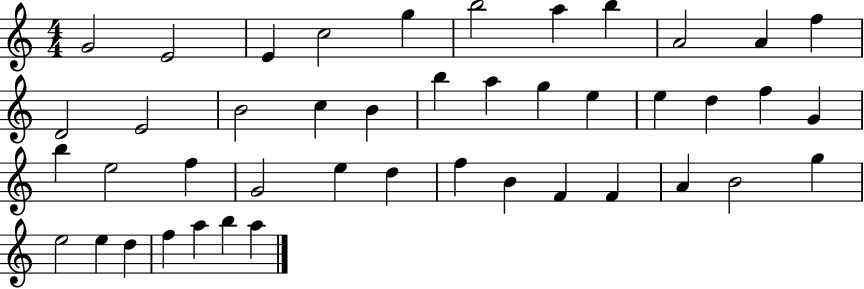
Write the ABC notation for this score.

X:1
T:
M:4/4
L:1/8
K:C
G4 E4 | E2 c4 g2 | b4 a2 b2 | A4 A2 f2 |
D4 E4 | B4 c2 B2 | b2 a2 g2 e2 | e2 d2 f2 G2 |
b2 e4 f2 | G4 e2 d2 | f2 B2 F2 F2 | A2 B4 g2 |
e4 e2 d2 | f2 a2 b2 a2 |]